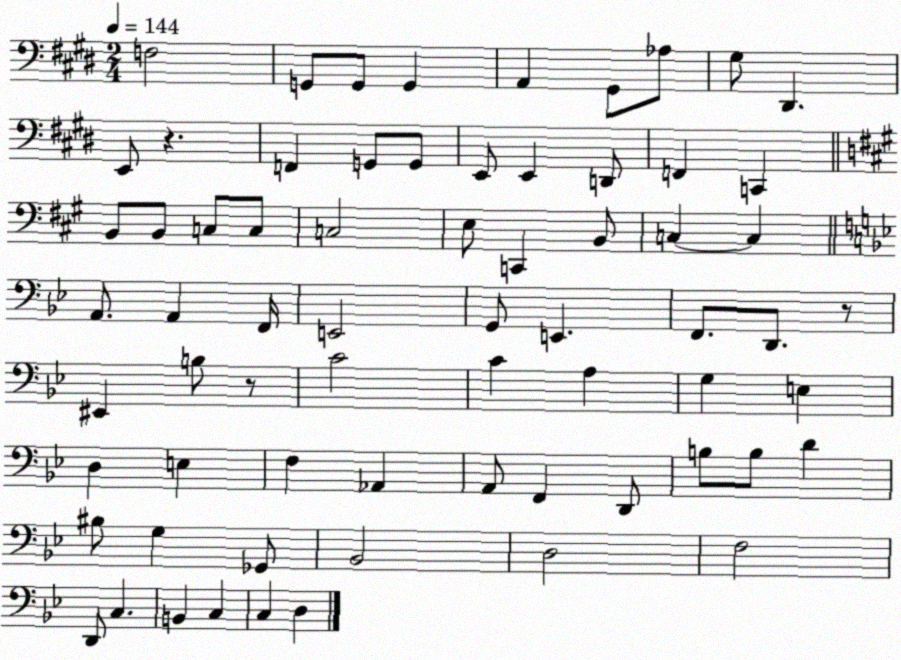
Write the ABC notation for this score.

X:1
T:
M:2/4
L:1/8
Q:1/4=144
K:E clef=bass
=F,4 | =G,, =G,, =G,,2 | A,,2 G,, _A, | G, D,,3 |
E,, z3 | =F,,2 =G,, =G,, | E,, E,,2 =D,, | =F,,2 =C,,2 ||
K:A clef=bass
B,, B,, =C, =C, | =C,4 | E, =C,,2 B,, | =C,2- =C,2 ||
K:Gm clef=bass
A,,3/2 A,,2 F,,/2 | =E,,4 | G,, =E,,3 | F,,3/2 D,,3/2 z |
^E,,2 =B, z | C4 | C2 A,2 | G,2 =E,2 |
D,2 =E,2 | F,2 _A,,2 | A,, F,,2 D,, | =B, =B, D2 |
^B, G,2 _G,, | B,,4 | D,4 | F,4 |
D,, C,3 | =B,,2 C,2 | C,2 D,2 |]